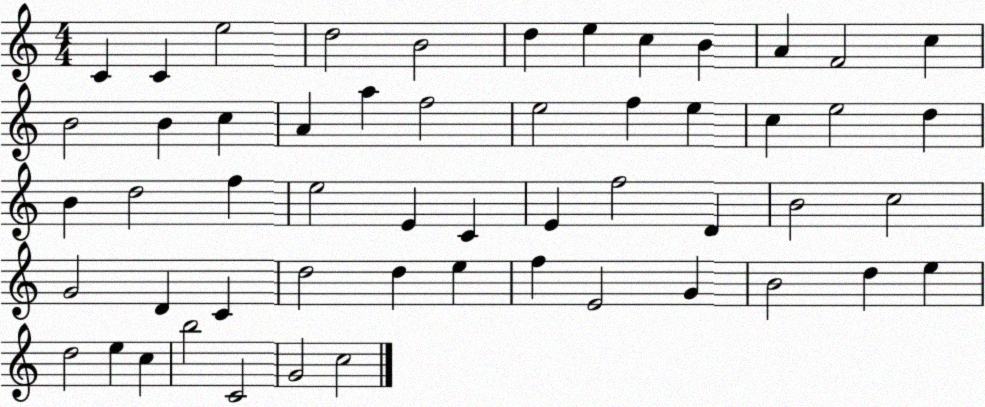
X:1
T:
M:4/4
L:1/8
K:C
C2 C2 e4 | d4 B4 | d2 e2 c2 B2 | A2 F4 c2 |
B4 B2 c2 | A2 a2 f4 | e4 f2 e2 | c2 e4 d2 |
B2 d4 f2 | e4 E2 C2 | E2 f4 D2 | B4 c4 |
G4 D2 C2 | d4 d2 e2 | f2 E4 G2 | B4 d2 e2 |
d4 e2 c2 | b4 C4 | G4 c4 |]